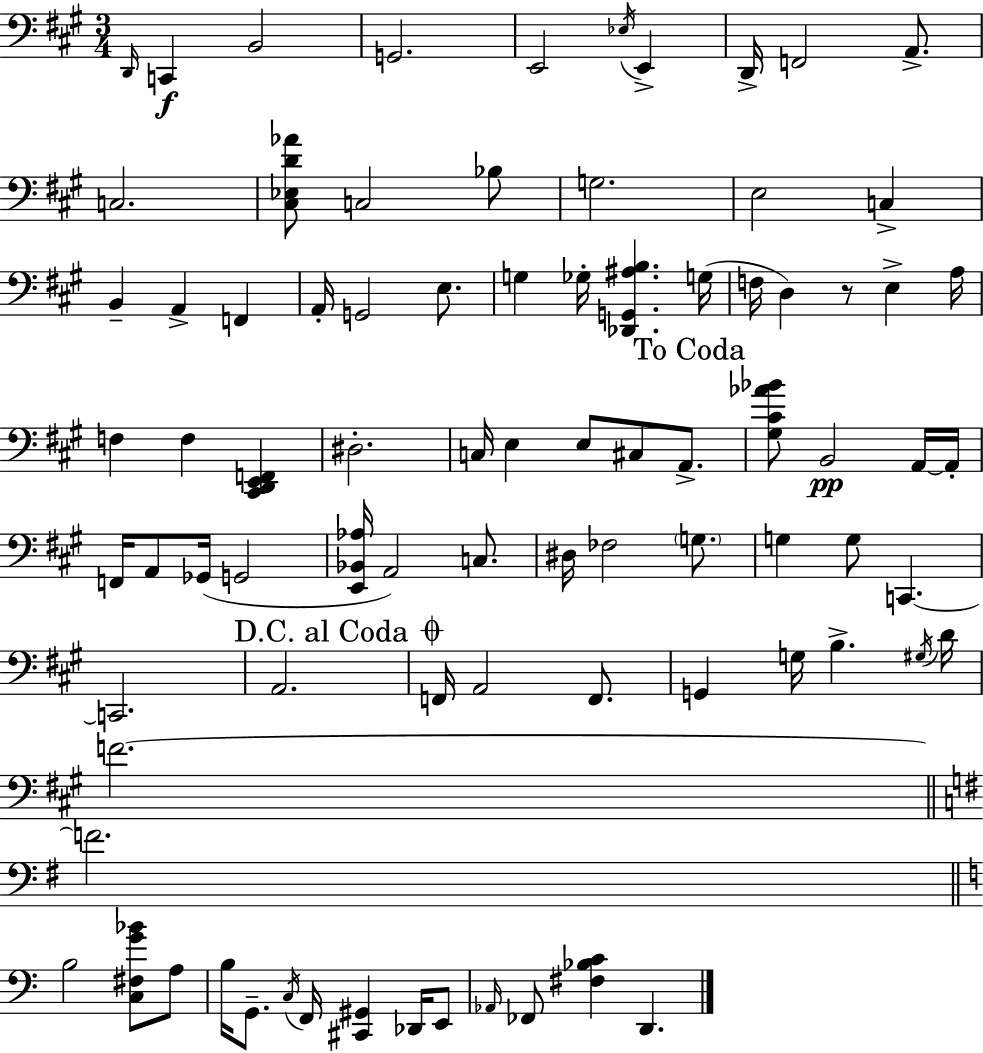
{D2/s} C2/q B2/h G2/h. E2/h {Eb3/s} E2/q D2/s F2/h A2/e. C3/h. [C#3,Eb3,D4,Ab4]/e C3/h Bb3/e G3/h. E3/h C3/q B2/q A2/q F2/q A2/s G2/h E3/e. G3/q Gb3/s [Db2,G2,A#3,B3]/q. G3/s F3/s D3/q R/e E3/q A3/s F3/q F3/q [C#2,D2,E2,F2]/q D#3/h. C3/s E3/q E3/e C#3/e A2/e. [G#3,C#4,Ab4,Bb4]/e B2/h A2/s A2/s F2/s A2/e Gb2/s G2/h [E2,Bb2,Ab3]/s A2/h C3/e. D#3/s Fb3/h G3/e. G3/q G3/e C2/q. C2/h. A2/h. F2/s A2/h F2/e. G2/q G3/s B3/q. {G#3/s} D4/s F4/h. F4/h. B3/h [C3,F#3,G4,Bb4]/e A3/e B3/s G2/e. {C3/s} F2/s [C#2,G#2]/q Db2/s E2/e {Ab2/s} Fb2/e [F#3,Bb3,C4]/q D2/q.